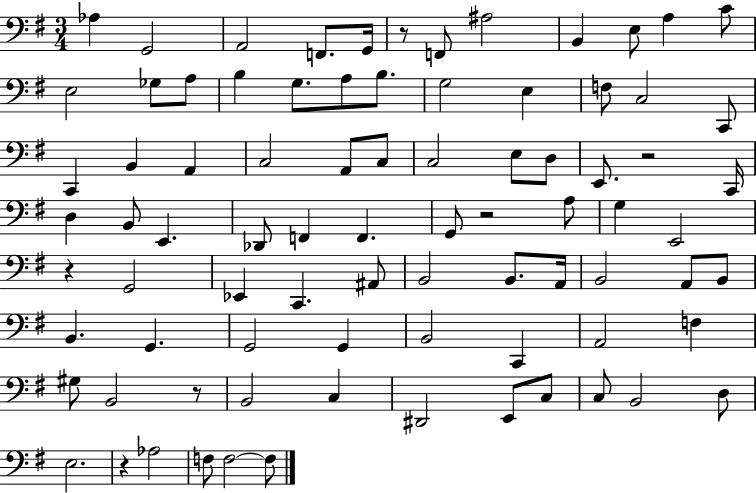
X:1
T:
M:3/4
L:1/8
K:G clef=bass
_A,2 G,,4 | A,,4 =F,,3/2 G,,/2 | z =F,, ^A,4 | B,,2 E, A,2 C |
E,4 _G, A, | B,2 G,3/2 A, B,3/2 | G,4 E,2 | =F, C,4 C,, |
C,,2 B,,2 A,,2 | C,4 A,, C, | C,4 E, D, | E,,3/2 z4 C,,/2 |
D,2 B,, E,,3 | _D,, =F,,2 =F,,3 | G,, z4 A, | G,2 E,,4 |
z2 G,,4 | _E,,2 C,,3 ^A,, | B,,4 B,,3/2 A,,/2 | B,,4 A,, B,, |
B,,3 G,,3 | G,,4 G,,2 | B,,4 C,,2 | A,,4 =F,2 |
^G, B,,4 z | B,,4 C,2 | ^D,,4 E,, C, | C, B,,4 D, |
E,6 | z2 _A,4 | =F, =F,4- =F, |]